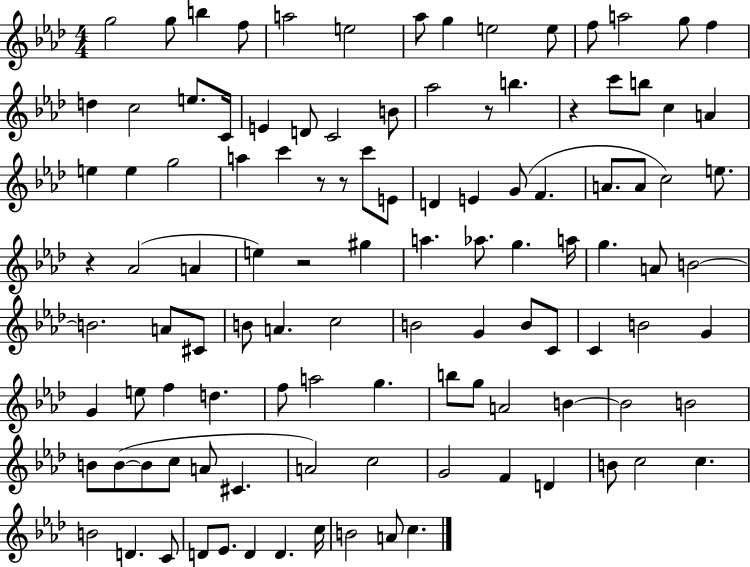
X:1
T:
M:4/4
L:1/8
K:Ab
g4 g =b2 f | =a4 =e4 | a g2 =e4 =e | f =a4 g f2 |
=d2 c4 =e3/2 C/2 | =E2 =D C4 =B | a4 z =b3 | z2 c' =b c2 =A2 |
=e2 =e2 g4 | =a2 c'2 z z c' =E | =D2 =E2 (G F3 | =A3/2 =A c4) =e3/2 |
z2 (A4 =A2 | =e2) z4 ^g2 | =a3 _a3/2 g3 =a/2 | g3 =A =B4- |
=B6 =A ^C | =B =A3 c4 | =B4 G2 =B C | C2 =B4 G2 |
G2 =e f2 =d3 | f =a4 g3 | =b g =A4 =B2- | =B4 =B4 |
=B (=B- =B c =A ^C3 | =A4) c4 | G4 F2 =D2 | =B c4 c3 |
=B4 =D3 C | =D E3/2 =D2 =D3 c/2 | =B4 =A c3 |]